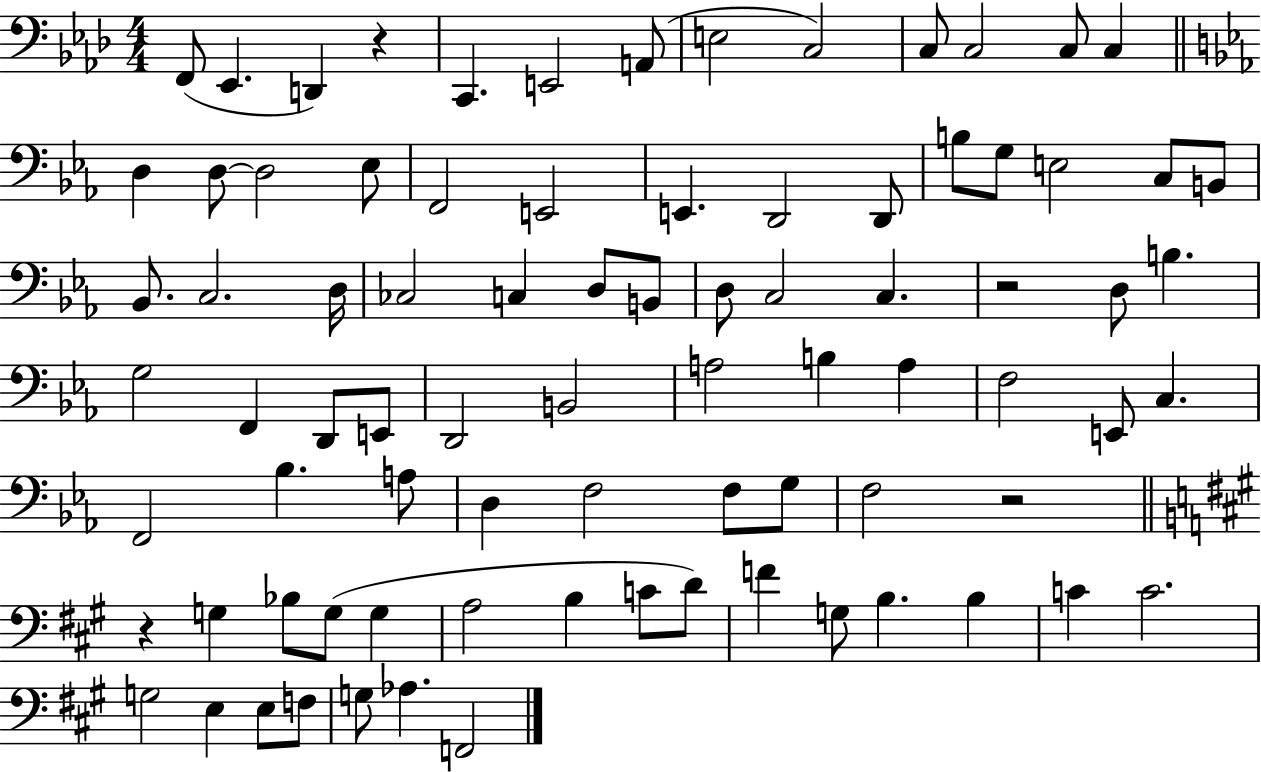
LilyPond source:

{
  \clef bass
  \numericTimeSignature
  \time 4/4
  \key aes \major
  f,8( ees,4. d,4) r4 | c,4. e,2 a,8( | e2 c2) | c8 c2 c8 c4 | \break \bar "||" \break \key c \minor d4 d8~ d2 ees8 | f,2 e,2 | e,4. d,2 d,8 | b8 g8 e2 c8 b,8 | \break bes,8. c2. d16 | ces2 c4 d8 b,8 | d8 c2 c4. | r2 d8 b4. | \break g2 f,4 d,8 e,8 | d,2 b,2 | a2 b4 a4 | f2 e,8 c4. | \break f,2 bes4. a8 | d4 f2 f8 g8 | f2 r2 | \bar "||" \break \key a \major r4 g4 bes8 g8( g4 | a2 b4 c'8 d'8) | f'4 g8 b4. b4 | c'4 c'2. | \break g2 e4 e8 f8 | g8 aes4. f,2 | \bar "|."
}